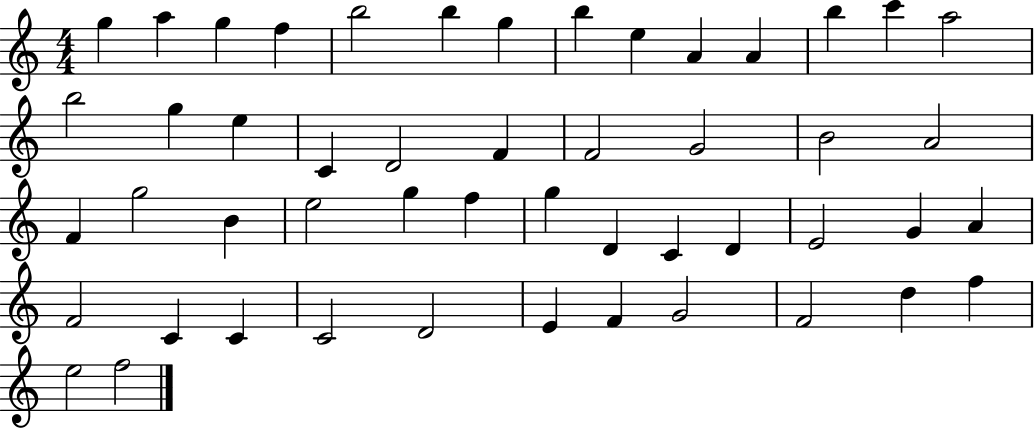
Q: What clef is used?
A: treble